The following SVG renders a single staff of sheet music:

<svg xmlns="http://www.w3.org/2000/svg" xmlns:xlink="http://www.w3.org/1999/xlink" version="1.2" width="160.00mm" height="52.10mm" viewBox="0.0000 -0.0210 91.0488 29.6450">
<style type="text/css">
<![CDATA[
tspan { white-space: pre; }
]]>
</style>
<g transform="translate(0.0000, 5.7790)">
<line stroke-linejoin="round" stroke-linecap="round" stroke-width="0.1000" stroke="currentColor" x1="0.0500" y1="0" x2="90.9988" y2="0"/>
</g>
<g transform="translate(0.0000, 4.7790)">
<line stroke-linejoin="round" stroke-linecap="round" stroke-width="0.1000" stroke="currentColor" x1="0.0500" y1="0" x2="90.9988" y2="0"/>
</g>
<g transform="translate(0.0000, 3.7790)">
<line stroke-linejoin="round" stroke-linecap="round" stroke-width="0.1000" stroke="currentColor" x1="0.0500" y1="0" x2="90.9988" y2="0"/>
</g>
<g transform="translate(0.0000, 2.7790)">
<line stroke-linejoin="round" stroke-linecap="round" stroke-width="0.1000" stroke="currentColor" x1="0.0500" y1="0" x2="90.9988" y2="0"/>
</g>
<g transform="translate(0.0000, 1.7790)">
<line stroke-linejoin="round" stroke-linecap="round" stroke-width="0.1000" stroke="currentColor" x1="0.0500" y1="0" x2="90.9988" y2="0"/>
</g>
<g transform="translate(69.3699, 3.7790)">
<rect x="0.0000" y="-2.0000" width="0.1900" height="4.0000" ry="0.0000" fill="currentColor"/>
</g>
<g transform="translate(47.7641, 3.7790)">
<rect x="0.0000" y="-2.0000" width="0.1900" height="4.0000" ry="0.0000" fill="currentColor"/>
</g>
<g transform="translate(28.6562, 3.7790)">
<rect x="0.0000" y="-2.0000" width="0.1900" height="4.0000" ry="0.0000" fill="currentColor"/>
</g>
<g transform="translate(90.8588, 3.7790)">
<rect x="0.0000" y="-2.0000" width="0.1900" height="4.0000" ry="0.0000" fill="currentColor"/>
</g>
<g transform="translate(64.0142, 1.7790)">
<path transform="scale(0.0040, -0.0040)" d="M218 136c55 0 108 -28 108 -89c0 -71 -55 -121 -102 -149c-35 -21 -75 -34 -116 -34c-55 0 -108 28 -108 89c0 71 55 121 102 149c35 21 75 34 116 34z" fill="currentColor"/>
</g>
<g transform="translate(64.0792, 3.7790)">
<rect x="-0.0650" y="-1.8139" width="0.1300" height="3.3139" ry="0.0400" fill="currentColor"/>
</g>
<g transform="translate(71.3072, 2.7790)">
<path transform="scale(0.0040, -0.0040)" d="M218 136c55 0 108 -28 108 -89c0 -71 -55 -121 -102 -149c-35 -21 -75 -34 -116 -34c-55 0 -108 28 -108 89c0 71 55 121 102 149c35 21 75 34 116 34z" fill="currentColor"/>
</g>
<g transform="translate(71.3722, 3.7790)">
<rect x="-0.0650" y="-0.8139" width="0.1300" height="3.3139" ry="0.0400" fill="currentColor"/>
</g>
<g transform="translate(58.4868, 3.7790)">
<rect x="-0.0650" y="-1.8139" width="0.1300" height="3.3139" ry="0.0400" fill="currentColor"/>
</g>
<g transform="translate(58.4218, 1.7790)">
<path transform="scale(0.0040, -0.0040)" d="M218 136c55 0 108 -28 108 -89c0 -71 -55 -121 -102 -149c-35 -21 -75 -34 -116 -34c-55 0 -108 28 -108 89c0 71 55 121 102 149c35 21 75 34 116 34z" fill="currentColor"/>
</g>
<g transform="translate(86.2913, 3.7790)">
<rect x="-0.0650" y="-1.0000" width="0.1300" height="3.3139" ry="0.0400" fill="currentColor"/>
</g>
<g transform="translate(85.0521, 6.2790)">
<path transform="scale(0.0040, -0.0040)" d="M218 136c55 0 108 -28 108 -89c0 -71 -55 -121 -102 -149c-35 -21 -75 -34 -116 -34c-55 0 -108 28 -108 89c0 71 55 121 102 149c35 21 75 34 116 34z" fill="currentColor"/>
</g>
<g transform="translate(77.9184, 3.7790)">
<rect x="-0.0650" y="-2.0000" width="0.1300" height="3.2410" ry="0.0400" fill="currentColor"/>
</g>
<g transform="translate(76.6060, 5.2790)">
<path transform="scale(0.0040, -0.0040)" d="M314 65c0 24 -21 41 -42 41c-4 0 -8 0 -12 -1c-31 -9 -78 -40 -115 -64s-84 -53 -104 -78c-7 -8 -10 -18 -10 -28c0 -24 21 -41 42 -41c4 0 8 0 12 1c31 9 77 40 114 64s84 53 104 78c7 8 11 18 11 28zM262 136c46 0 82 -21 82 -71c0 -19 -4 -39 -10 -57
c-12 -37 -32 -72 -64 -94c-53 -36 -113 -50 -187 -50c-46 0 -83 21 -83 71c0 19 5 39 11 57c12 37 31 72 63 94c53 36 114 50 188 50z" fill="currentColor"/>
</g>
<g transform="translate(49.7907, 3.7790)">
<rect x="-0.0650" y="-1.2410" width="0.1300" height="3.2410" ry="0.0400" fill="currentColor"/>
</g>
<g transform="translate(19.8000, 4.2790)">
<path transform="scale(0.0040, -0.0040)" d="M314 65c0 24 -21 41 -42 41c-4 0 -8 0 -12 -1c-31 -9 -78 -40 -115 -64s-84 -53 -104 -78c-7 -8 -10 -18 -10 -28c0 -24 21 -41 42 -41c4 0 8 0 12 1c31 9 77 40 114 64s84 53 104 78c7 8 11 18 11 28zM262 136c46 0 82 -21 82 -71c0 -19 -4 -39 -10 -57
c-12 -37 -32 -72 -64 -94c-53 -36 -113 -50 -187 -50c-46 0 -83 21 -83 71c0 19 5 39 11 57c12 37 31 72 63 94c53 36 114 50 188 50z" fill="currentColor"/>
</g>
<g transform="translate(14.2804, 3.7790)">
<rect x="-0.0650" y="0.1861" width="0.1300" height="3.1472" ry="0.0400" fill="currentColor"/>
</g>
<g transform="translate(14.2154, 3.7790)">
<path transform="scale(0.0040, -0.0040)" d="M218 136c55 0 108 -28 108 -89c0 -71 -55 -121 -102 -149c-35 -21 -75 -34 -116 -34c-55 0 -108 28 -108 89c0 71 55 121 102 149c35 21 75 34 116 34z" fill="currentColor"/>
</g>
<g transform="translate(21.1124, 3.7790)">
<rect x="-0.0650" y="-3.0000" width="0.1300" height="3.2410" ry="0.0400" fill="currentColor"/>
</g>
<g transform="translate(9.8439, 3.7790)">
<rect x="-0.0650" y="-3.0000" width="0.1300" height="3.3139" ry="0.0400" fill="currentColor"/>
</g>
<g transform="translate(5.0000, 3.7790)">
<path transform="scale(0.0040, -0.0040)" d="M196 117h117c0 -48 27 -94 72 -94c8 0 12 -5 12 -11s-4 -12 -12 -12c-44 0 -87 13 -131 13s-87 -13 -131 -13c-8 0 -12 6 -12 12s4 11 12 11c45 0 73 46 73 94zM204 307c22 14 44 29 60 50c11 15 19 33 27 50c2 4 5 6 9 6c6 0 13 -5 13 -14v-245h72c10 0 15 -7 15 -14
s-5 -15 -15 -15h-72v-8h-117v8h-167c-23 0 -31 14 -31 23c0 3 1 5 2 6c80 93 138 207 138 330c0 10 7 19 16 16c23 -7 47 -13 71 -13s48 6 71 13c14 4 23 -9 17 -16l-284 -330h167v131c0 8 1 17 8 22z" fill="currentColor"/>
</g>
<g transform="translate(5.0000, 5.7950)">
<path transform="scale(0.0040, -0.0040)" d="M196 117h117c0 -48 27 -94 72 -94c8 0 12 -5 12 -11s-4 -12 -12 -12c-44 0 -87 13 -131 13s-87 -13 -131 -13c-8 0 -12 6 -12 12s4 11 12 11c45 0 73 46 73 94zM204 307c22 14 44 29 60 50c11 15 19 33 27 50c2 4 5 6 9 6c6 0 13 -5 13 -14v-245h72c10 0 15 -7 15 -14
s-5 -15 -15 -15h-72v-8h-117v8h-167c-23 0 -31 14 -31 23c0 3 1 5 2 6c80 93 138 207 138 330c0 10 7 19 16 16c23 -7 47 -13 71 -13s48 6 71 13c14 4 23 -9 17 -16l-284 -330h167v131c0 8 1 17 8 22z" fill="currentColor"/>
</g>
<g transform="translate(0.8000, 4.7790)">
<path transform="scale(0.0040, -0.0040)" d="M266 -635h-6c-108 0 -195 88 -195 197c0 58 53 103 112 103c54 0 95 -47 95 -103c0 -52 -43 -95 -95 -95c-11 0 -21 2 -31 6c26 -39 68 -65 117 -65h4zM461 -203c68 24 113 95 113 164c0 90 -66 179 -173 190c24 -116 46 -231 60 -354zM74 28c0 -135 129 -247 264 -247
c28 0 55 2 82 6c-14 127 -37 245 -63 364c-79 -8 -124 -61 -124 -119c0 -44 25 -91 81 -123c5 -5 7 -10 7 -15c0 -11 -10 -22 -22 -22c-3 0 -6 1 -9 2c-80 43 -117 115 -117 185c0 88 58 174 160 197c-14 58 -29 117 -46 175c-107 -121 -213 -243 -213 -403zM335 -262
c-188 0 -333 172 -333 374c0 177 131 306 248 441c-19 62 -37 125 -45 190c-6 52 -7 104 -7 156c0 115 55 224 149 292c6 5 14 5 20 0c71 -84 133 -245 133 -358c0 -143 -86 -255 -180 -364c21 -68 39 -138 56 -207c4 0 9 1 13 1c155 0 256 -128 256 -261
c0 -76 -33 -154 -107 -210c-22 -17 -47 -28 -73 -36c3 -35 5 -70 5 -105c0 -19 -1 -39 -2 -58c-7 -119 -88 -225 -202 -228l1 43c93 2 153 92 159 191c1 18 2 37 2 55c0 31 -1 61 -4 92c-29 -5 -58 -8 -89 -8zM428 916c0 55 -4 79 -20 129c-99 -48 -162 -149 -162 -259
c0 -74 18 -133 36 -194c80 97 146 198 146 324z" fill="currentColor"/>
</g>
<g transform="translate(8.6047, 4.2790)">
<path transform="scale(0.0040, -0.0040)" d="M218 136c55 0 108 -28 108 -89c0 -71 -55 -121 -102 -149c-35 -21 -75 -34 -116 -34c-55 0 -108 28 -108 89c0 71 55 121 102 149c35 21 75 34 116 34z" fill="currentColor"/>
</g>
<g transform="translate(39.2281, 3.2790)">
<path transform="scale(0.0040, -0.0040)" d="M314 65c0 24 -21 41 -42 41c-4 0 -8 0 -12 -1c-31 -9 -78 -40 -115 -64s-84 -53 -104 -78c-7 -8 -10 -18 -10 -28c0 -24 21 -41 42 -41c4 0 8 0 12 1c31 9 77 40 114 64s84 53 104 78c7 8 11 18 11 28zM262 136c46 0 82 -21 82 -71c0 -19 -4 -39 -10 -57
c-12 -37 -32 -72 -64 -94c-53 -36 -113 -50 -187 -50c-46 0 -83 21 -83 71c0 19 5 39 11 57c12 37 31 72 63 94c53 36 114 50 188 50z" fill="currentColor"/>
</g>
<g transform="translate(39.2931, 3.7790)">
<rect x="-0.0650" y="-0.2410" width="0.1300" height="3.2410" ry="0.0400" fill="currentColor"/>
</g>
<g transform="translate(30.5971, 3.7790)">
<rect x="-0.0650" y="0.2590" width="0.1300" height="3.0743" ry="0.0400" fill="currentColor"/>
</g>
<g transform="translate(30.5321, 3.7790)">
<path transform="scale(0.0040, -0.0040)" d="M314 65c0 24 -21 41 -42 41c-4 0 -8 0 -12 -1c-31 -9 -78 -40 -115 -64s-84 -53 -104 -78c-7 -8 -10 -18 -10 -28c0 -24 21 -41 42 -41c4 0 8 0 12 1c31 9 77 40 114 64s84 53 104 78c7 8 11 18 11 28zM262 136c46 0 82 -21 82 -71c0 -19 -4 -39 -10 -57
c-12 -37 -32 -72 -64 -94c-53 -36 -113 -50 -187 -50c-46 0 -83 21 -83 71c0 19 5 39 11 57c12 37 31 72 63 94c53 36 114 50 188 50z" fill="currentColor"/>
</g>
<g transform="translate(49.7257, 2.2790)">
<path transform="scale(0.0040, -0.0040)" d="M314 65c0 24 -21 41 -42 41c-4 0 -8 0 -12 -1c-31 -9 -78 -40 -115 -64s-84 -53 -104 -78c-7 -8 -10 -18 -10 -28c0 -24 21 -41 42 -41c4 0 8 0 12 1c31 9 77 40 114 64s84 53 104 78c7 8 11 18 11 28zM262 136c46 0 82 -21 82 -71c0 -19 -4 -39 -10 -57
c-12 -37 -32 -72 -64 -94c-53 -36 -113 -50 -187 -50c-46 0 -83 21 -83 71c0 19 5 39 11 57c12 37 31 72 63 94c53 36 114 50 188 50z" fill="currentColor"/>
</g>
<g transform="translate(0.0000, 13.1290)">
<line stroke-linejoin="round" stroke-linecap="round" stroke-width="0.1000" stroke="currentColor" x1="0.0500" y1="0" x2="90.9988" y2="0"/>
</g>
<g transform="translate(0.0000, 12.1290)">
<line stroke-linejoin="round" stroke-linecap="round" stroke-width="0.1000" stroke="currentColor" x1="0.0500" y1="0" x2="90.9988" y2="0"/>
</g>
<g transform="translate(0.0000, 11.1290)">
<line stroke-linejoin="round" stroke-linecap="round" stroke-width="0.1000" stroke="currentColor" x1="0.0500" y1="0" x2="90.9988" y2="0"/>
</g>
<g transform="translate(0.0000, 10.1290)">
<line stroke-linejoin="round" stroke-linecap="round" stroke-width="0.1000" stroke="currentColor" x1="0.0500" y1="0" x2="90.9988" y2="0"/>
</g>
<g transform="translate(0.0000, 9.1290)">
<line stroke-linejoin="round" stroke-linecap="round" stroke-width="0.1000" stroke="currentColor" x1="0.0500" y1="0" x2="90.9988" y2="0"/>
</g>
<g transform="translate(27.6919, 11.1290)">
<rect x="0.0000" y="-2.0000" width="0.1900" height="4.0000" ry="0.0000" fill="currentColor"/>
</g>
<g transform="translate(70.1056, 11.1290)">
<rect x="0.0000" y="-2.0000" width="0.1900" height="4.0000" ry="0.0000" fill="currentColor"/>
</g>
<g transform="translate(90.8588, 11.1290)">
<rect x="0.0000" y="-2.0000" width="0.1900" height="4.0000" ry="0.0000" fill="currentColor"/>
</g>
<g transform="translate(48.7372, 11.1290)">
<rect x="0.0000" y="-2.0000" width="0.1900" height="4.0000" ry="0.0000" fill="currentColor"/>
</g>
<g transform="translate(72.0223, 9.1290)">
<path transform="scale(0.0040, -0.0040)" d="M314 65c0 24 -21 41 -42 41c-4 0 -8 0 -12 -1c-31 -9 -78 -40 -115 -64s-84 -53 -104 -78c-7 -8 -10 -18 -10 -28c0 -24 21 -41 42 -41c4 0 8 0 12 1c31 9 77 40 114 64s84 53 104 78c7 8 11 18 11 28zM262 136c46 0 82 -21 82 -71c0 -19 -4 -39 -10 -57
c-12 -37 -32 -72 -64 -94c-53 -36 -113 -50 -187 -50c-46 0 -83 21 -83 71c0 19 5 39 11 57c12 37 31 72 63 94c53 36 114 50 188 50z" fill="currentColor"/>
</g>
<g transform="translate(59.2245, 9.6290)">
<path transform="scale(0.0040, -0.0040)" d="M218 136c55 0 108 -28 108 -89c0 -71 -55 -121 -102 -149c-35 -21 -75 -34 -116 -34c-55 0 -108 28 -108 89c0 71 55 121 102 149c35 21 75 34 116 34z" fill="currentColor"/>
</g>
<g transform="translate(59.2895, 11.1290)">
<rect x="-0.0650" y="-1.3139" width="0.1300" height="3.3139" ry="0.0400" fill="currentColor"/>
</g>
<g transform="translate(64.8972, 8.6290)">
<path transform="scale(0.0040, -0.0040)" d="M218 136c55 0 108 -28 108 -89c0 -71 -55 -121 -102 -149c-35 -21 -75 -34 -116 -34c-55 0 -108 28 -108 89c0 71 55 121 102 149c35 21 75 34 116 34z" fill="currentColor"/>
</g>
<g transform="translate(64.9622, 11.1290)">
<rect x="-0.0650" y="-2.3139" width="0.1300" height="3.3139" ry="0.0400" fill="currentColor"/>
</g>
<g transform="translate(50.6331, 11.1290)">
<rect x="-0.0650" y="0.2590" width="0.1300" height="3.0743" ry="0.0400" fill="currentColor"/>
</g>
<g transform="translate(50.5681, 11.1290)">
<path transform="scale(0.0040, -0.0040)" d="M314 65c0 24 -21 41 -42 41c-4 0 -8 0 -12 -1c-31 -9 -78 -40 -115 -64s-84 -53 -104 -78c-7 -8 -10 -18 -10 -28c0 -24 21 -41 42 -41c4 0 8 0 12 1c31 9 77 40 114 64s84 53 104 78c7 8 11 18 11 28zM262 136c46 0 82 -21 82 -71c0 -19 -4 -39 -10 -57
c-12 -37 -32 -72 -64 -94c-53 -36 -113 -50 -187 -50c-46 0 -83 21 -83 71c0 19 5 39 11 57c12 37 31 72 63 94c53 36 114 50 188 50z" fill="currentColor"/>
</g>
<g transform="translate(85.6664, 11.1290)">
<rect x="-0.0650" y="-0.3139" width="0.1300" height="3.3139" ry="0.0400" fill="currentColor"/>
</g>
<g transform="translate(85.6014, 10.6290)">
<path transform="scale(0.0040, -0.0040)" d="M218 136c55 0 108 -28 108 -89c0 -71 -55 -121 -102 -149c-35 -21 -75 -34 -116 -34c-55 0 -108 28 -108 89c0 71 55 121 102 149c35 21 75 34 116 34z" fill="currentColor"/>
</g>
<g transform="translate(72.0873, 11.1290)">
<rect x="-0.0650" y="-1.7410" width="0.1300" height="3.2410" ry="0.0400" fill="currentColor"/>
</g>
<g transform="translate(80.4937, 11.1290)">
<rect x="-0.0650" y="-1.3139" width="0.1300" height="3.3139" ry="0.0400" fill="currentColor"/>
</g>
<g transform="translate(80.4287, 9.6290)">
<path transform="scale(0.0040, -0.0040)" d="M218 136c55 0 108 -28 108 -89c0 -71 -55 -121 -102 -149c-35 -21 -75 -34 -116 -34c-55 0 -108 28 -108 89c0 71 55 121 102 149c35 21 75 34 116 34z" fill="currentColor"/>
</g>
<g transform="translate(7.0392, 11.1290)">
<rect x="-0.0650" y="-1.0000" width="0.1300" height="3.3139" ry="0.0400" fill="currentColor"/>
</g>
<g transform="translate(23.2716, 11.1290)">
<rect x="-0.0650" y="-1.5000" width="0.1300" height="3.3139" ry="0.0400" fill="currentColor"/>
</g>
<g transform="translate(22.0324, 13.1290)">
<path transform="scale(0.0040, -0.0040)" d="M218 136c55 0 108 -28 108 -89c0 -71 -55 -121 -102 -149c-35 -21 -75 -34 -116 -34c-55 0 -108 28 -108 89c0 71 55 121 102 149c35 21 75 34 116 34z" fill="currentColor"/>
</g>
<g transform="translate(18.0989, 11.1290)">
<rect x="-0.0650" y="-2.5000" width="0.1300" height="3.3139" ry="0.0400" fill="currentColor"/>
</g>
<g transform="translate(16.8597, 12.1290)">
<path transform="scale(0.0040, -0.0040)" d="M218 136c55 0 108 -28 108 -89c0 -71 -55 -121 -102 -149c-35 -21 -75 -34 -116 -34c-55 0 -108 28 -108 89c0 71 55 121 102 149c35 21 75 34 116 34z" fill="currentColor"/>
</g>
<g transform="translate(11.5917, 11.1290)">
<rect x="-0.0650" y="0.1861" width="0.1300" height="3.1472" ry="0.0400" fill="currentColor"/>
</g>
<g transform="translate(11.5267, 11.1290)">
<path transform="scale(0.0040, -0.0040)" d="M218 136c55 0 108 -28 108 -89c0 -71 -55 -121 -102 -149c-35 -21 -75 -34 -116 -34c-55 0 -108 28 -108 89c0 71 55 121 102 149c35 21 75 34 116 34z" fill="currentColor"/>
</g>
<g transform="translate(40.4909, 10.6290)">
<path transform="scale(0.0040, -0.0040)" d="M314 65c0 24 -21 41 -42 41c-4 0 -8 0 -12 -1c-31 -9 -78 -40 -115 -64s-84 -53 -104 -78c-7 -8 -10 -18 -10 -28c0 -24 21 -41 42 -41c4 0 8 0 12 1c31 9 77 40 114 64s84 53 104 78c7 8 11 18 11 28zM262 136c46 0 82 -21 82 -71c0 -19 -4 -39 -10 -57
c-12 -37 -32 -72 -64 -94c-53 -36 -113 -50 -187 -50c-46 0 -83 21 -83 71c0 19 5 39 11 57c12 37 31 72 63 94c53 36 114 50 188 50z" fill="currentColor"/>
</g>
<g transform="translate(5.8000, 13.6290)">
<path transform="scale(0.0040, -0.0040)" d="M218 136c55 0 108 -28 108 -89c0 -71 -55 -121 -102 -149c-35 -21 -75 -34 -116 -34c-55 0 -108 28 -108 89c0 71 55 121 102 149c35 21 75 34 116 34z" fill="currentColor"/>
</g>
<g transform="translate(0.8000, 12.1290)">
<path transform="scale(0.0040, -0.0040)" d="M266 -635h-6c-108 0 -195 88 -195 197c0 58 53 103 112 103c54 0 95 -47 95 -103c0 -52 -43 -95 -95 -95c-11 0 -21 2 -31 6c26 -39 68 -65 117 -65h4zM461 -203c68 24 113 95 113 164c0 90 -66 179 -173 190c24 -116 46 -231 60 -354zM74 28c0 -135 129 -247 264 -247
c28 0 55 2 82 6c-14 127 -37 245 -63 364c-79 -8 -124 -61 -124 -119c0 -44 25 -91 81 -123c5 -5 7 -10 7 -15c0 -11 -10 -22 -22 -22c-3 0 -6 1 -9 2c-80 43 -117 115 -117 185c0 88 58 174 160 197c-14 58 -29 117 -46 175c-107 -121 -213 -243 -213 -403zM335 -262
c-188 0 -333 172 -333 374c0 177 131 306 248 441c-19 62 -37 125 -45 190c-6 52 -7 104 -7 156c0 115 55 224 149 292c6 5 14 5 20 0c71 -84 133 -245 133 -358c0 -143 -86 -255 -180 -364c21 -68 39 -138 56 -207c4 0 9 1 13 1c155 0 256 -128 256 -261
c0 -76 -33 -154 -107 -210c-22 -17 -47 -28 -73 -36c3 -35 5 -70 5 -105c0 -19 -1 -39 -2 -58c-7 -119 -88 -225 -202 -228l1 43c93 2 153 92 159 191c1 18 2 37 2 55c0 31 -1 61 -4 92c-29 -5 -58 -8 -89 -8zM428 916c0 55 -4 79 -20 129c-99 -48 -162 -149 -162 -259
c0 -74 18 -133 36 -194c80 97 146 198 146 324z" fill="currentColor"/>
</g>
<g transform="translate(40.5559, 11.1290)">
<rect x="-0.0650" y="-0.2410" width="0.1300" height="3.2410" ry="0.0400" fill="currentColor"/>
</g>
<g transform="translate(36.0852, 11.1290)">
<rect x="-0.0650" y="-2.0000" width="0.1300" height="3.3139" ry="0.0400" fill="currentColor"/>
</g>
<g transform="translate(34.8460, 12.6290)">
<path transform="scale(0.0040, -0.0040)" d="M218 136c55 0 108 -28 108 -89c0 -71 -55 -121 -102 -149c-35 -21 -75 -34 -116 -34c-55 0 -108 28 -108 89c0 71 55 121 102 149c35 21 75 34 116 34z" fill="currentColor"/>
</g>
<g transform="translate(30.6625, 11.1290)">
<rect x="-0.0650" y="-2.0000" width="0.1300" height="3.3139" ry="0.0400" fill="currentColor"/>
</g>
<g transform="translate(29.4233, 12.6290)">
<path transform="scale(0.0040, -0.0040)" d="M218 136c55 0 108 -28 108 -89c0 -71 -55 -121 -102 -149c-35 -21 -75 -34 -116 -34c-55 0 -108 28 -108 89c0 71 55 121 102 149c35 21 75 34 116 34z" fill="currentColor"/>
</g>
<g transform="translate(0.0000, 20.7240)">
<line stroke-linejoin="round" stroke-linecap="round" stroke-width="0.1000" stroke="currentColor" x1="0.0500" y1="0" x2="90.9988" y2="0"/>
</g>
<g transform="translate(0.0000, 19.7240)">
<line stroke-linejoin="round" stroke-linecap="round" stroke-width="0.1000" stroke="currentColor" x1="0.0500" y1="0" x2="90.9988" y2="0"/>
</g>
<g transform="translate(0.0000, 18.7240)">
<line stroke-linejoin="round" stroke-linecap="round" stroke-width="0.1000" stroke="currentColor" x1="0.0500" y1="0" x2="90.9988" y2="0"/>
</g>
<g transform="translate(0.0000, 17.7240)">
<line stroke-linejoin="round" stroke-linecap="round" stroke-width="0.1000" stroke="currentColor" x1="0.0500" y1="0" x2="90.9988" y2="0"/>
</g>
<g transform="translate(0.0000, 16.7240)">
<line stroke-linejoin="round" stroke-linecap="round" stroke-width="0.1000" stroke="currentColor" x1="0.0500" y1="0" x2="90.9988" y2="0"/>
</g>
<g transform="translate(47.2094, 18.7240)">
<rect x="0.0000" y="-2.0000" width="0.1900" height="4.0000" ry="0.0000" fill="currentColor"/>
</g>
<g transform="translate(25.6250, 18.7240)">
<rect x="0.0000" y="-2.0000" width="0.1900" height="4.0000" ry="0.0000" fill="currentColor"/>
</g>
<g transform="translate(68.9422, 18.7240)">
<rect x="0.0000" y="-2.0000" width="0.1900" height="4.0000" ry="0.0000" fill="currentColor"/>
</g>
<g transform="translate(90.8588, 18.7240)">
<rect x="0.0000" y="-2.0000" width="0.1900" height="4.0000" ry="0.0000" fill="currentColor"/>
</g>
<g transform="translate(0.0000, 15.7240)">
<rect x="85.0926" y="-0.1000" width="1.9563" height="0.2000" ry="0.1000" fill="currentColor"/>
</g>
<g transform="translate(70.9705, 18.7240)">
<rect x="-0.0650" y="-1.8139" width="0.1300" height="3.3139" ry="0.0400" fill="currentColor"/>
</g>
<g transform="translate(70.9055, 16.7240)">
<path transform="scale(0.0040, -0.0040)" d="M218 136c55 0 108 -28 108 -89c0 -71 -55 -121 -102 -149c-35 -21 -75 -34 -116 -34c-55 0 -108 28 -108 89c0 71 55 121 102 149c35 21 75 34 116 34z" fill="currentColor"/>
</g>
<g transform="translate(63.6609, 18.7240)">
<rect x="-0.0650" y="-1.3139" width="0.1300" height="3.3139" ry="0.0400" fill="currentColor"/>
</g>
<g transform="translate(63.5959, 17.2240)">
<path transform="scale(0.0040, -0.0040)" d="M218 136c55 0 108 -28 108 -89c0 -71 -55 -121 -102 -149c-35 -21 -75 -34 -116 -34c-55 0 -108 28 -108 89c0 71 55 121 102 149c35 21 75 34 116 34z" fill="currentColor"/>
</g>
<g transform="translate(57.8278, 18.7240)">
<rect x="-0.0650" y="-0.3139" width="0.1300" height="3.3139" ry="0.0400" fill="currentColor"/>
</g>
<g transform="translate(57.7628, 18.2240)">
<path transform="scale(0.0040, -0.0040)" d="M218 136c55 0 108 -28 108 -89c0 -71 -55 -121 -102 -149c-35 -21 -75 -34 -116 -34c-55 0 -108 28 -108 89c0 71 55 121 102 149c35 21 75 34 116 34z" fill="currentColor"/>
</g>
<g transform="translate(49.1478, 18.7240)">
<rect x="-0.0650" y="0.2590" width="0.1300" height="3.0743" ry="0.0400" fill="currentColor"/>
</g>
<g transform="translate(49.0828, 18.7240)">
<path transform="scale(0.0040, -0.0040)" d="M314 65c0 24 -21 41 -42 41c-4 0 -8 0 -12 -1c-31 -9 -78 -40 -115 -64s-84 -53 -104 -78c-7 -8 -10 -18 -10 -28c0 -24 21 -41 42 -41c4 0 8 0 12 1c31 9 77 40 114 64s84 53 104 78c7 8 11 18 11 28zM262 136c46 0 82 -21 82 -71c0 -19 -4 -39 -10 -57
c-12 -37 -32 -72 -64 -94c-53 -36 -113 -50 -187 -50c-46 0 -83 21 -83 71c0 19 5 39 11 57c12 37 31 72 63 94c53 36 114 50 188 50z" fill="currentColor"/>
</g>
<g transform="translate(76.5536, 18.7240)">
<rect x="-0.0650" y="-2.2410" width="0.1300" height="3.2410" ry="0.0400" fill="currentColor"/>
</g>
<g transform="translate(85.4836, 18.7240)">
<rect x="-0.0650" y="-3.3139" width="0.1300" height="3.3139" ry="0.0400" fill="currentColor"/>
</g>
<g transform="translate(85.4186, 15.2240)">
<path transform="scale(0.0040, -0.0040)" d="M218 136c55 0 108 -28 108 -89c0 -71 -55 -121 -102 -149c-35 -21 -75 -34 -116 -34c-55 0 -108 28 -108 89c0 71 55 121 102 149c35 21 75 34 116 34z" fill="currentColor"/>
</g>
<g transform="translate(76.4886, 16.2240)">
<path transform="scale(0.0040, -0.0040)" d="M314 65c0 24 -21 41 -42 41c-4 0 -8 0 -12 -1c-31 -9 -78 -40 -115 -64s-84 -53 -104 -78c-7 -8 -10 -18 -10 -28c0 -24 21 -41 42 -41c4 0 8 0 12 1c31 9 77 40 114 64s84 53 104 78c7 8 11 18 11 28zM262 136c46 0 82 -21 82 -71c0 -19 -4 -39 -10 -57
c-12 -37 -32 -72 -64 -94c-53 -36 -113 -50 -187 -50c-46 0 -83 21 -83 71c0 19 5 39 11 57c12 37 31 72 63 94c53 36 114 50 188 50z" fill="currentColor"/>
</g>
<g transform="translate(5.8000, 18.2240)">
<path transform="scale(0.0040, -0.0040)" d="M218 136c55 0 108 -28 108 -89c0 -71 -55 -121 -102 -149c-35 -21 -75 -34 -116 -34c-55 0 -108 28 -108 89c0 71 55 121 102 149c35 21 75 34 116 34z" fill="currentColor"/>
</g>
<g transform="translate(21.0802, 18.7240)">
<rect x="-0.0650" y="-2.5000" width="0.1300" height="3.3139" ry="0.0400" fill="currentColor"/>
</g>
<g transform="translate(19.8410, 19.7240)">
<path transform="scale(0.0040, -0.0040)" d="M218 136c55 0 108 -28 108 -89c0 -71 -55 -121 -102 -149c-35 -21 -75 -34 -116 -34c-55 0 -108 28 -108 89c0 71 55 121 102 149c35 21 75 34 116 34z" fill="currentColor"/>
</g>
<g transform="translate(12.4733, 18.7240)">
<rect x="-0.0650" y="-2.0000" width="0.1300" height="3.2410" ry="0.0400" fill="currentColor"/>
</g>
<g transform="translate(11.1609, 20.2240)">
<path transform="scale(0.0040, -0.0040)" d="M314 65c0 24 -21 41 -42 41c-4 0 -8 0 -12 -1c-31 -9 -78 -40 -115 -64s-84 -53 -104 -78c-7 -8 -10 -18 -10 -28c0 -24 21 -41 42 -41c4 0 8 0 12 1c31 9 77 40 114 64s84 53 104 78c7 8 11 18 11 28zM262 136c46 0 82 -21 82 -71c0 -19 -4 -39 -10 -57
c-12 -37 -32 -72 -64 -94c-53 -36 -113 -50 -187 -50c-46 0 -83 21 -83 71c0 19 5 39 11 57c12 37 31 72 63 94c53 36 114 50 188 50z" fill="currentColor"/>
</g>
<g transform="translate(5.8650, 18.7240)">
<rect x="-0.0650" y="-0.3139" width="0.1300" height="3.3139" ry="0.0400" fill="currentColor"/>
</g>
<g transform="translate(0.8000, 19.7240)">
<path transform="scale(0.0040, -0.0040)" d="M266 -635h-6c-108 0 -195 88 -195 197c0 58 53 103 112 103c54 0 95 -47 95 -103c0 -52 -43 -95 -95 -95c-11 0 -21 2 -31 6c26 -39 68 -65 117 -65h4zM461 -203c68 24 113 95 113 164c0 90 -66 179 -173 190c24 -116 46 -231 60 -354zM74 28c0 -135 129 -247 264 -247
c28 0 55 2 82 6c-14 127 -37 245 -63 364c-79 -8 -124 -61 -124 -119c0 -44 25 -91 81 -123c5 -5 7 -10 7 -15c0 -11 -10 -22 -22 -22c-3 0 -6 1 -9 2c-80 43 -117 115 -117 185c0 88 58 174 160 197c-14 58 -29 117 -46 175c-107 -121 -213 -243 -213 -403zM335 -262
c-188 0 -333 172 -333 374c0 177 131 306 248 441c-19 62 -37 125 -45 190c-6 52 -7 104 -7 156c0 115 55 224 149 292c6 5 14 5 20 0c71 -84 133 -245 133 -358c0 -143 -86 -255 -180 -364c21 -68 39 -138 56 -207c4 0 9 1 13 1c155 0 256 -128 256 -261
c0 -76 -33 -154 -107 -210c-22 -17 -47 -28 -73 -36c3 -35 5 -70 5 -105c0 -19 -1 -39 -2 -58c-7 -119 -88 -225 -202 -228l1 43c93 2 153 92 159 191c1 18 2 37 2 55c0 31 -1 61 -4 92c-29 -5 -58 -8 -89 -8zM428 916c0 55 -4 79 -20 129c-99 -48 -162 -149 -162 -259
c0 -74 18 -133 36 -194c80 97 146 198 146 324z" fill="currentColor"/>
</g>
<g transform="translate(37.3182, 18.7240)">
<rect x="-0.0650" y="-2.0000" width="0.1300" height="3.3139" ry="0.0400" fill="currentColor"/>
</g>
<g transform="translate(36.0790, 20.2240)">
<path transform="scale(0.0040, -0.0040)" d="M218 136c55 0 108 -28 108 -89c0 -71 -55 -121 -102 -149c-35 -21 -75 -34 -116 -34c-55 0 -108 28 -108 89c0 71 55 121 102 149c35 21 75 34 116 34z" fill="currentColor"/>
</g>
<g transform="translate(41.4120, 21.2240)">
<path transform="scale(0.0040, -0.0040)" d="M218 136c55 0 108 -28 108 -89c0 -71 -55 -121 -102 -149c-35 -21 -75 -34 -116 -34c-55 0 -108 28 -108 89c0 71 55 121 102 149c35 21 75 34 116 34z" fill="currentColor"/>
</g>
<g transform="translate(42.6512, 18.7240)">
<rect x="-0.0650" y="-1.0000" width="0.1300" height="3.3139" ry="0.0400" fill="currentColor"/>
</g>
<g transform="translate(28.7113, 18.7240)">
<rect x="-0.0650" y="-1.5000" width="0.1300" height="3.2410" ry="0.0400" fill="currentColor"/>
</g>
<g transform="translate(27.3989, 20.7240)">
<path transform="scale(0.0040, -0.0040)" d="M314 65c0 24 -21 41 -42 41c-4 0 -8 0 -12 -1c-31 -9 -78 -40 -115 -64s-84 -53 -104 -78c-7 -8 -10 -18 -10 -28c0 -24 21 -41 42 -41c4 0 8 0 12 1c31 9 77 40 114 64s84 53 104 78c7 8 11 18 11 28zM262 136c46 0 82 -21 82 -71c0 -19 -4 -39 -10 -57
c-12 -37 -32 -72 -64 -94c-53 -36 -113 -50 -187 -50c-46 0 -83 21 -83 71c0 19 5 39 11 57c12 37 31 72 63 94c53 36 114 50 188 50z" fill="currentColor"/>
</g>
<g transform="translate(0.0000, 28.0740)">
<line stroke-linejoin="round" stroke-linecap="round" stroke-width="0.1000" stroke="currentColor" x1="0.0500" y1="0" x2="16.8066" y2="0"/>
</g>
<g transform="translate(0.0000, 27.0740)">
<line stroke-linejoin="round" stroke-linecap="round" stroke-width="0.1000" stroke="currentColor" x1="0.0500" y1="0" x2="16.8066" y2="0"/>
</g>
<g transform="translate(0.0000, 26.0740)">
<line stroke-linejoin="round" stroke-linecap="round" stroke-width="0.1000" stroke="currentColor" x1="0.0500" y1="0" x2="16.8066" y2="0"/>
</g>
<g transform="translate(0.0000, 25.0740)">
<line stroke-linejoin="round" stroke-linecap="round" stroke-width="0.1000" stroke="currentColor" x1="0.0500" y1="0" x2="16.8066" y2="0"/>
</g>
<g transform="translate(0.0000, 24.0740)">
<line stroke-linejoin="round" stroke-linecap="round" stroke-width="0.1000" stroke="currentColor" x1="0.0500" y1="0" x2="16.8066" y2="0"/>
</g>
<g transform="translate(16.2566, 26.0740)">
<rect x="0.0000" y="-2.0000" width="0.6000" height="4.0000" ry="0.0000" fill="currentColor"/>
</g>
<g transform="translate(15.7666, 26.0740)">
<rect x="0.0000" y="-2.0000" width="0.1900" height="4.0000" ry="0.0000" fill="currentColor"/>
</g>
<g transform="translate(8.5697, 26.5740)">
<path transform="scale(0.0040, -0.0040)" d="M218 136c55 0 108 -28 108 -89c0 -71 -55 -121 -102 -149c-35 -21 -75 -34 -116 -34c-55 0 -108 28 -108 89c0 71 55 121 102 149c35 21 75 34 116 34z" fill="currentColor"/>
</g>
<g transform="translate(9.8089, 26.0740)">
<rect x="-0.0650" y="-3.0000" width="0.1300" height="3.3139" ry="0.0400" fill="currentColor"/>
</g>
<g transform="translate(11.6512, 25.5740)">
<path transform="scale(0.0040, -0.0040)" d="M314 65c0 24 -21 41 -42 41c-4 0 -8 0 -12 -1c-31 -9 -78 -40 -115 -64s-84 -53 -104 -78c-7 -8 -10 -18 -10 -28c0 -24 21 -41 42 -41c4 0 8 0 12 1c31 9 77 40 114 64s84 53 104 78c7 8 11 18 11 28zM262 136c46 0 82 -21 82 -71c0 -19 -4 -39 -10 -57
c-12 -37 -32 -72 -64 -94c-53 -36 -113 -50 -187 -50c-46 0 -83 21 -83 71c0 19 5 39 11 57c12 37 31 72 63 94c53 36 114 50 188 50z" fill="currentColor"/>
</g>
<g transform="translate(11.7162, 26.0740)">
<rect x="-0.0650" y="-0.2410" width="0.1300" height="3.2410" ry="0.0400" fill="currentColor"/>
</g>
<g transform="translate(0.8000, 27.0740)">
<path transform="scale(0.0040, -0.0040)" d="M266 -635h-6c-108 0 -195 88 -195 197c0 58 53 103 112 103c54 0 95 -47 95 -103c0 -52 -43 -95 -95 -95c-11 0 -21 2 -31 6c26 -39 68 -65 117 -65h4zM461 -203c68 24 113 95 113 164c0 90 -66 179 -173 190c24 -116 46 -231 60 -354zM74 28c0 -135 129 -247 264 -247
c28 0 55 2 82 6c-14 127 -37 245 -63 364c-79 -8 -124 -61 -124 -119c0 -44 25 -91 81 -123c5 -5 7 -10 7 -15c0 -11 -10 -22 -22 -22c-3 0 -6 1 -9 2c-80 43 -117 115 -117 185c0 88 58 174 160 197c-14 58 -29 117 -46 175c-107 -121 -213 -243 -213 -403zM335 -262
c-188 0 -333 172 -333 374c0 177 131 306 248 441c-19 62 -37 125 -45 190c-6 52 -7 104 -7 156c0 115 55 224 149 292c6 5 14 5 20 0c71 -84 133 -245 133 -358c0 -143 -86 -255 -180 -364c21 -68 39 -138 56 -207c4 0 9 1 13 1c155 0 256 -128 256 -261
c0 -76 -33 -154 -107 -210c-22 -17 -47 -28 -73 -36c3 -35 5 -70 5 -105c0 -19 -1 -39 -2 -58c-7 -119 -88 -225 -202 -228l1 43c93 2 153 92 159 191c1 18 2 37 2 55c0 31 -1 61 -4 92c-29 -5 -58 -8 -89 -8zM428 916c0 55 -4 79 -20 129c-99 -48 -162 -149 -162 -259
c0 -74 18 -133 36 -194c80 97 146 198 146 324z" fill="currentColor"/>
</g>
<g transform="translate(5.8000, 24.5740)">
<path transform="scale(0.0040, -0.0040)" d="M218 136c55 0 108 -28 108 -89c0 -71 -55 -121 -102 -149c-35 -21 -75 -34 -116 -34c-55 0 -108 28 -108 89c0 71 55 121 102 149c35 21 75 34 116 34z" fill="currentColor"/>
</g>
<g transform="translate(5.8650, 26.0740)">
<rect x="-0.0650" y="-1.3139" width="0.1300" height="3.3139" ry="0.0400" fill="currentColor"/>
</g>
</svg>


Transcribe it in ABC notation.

X:1
T:
M:4/4
L:1/8
K:C
A2 B2 A4 | B4 c4 | e4 f2 f2 | d2 F4 D2 |
D2 B2 G2 E2 | F2 F2 c4 | B4 e2 g2 | f4 e2 c2 |
c2 F4 G2 | E4 F2 D2 | B4 c2 e2 | f2 g4 b2 |
e2 A2 c4 |]